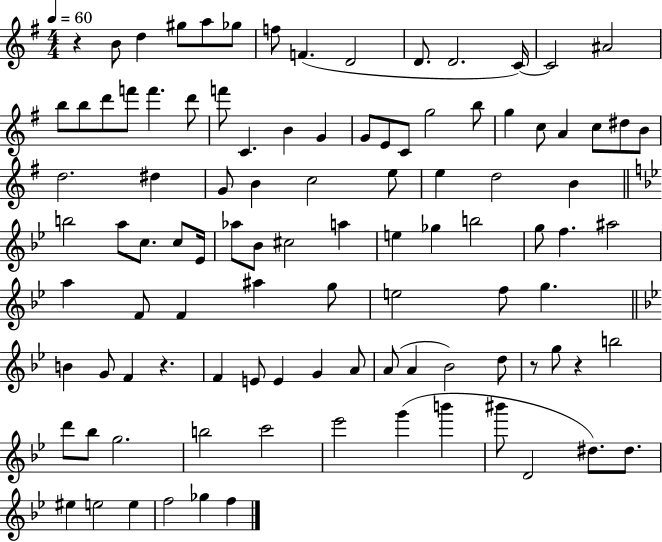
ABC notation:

X:1
T:
M:4/4
L:1/8
Q:1/4=60
K:G
z2 B d2 ^g a _g | =f (=F3 D4 | D3/2 D6 C/2-) | C4 ^A4 |
b b d' =f' =f'3 d' | =f' C3 B2 G2 | G E C g4 b | g2 c A2 c ^d B |
d6 ^d2 | G B2 c4 e | e2 d4 B2 ||
K:Bb
=b4 a c3/2 c E/2 | _a B ^c4 =a2 | =e2 _g2 =b4 | g f3 ^a4 |
a2 F F2 ^a2 g | =e4 f g3 ||
K:Bb
=B2 G F2 z3 | F2 =E =E2 G2 A | (A A2 B4) d | z g z2 =b4 |
d' b g6 | =b4 c'4 | e'4 (g'2 =b'2 | ^b' D4 ^d3/2) ^d3/2 |
^e2 =e4 =e2 | f4 _g2 f2 |]